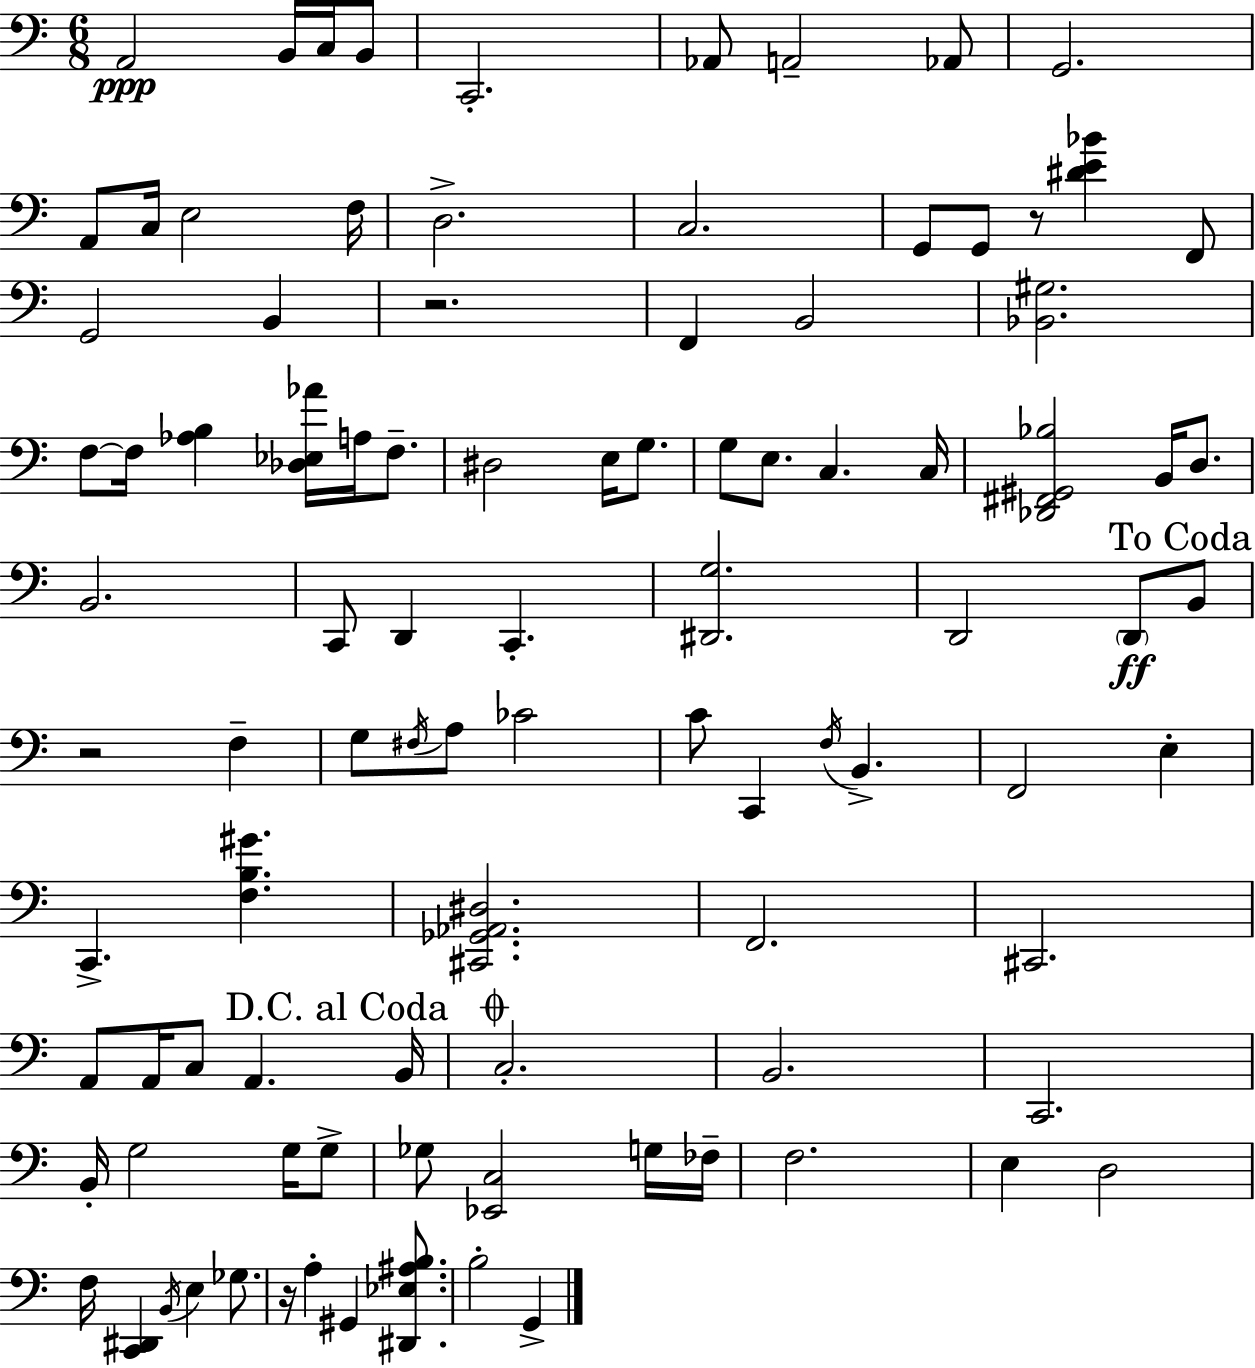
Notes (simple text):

A2/h B2/s C3/s B2/e C2/h. Ab2/e A2/h Ab2/e G2/h. A2/e C3/s E3/h F3/s D3/h. C3/h. G2/e G2/e R/e [D#4,E4,Bb4]/q F2/e G2/h B2/q R/h. F2/q B2/h [Bb2,G#3]/h. F3/e F3/s [Ab3,B3]/q [Db3,Eb3,Ab4]/s A3/s F3/e. D#3/h E3/s G3/e. G3/e E3/e. C3/q. C3/s [Db2,F#2,G#2,Bb3]/h B2/s D3/e. B2/h. C2/e D2/q C2/q. [D#2,G3]/h. D2/h D2/e B2/e R/h F3/q G3/e {F#3/s} A3/e Cb4/h C4/e C2/q {F3/s} B2/q. F2/h E3/q C2/q. [F3,B3,G#4]/q. [C#2,Gb2,Ab2,D#3]/h. F2/h. C#2/h. A2/e A2/s C3/e A2/q. B2/s C3/h. B2/h. C2/h. B2/s G3/h G3/s G3/e Gb3/e [Eb2,C3]/h G3/s Fb3/s F3/h. E3/q D3/h F3/s [C2,D#2]/q {B2/s} E3/q Gb3/e. R/s A3/q G#2/q [D#2,Eb3,A#3,B3]/e. B3/h G2/q